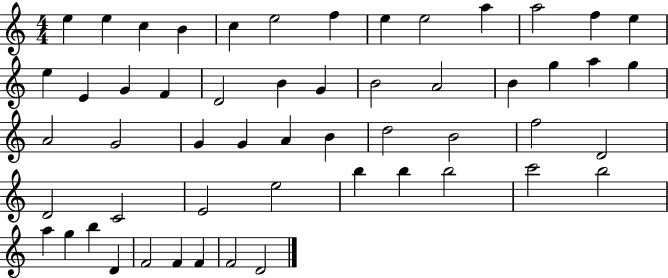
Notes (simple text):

E5/q E5/q C5/q B4/q C5/q E5/h F5/q E5/q E5/h A5/q A5/h F5/q E5/q E5/q E4/q G4/q F4/q D4/h B4/q G4/q B4/h A4/h B4/q G5/q A5/q G5/q A4/h G4/h G4/q G4/q A4/q B4/q D5/h B4/h F5/h D4/h D4/h C4/h E4/h E5/h B5/q B5/q B5/h C6/h B5/h A5/q G5/q B5/q D4/q F4/h F4/q F4/q F4/h D4/h